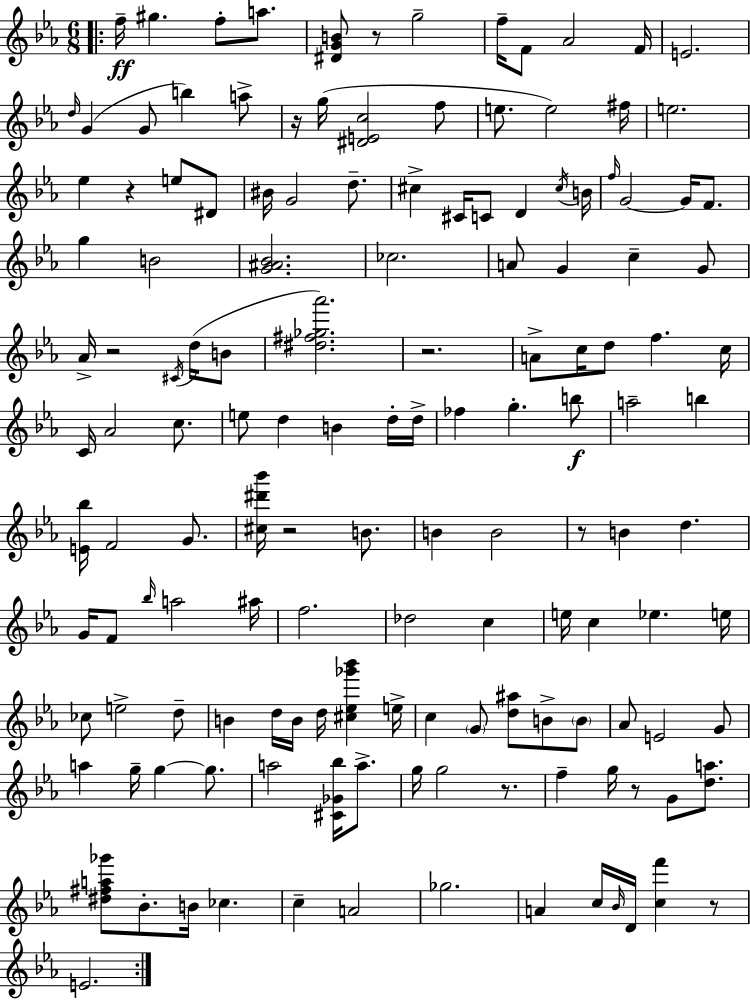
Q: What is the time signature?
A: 6/8